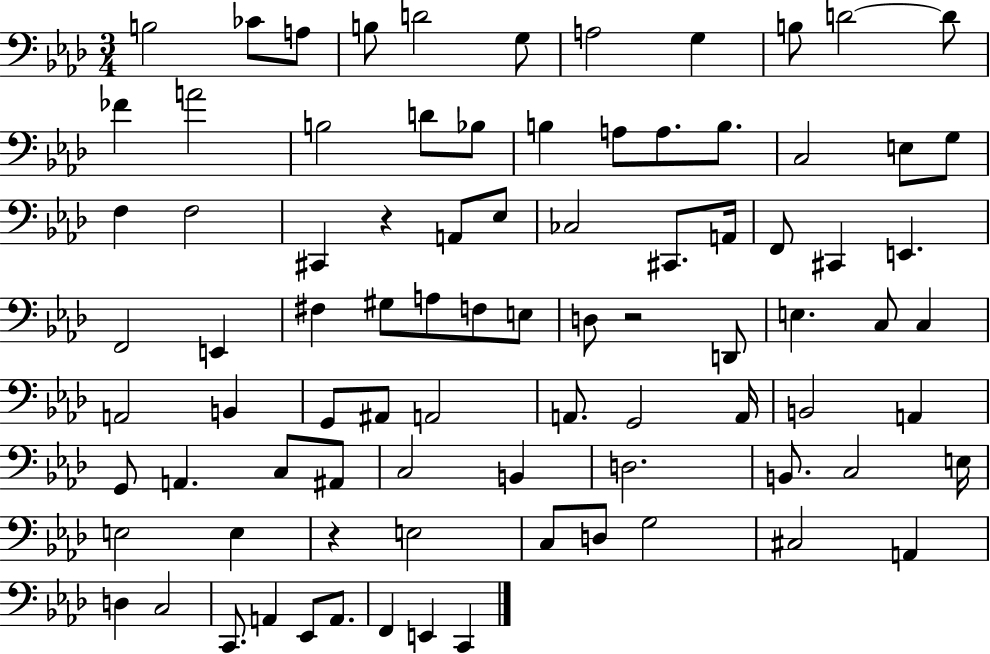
X:1
T:
M:3/4
L:1/8
K:Ab clef=bass
=B,4 _C =A, | =B, =D4 G, | =A,4 G,2 | =B, =D4- =D |
_F2 =A4 | =B,4 =D _B, | =B,2 =A, =A,3/2 =B,3/2 | C,4 =E, G, |
F,2 F,4 | ^C,,2 z2 =A,, E, | _C,4 ^C,,3/2 =A,,/2 | F,, ^C,,2 =E,,3 |
F,,4 =E,,2 | ^F,2 ^G, =A, =F, =E, | =D, z4 =D,, | =E,3 C, C,2 |
=A,,4 =B,,2 | G,, ^A,, =A,,4 | =A,,3/2 G,,4 =A,,/2 | =B,,4 =A,,2 |
G,, =A,,3 C, ^A,, | C,4 =B,,2 | =D,6 | =B,,3/2 C,4 =E,/2 |
=E,4 =E,2 | z2 =E,4 | C, =D, G,4 | ^C,4 =A,,2 |
=D,2 C,4 | C,,3/2 =A,,2 E,, =A,,3/2 | F,,2 =E,,2 C,,2 |]